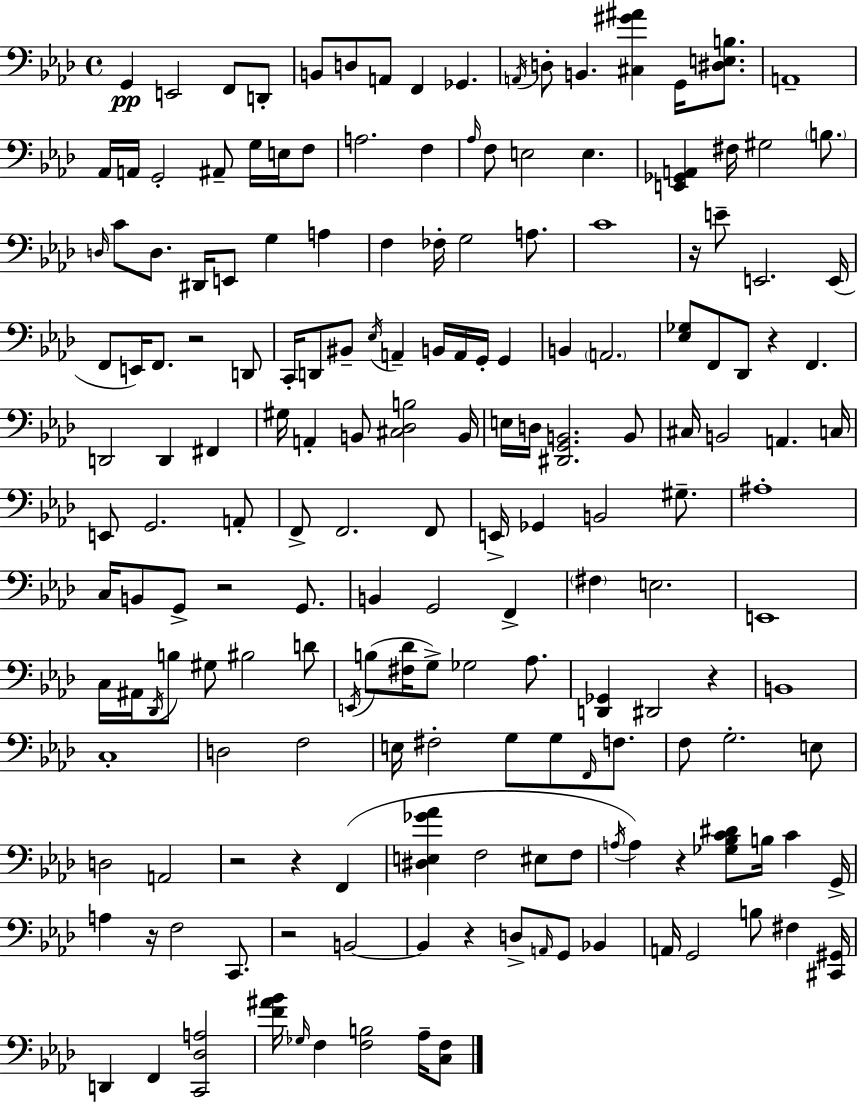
{
  \clef bass
  \time 4/4
  \defaultTimeSignature
  \key f \minor
  g,4\pp e,2 f,8 d,8-. | b,8 d8 a,8 f,4 ges,4. | \acciaccatura { a,16 } d8-. b,4. <cis gis' ais'>4 g,16 <dis e b>8. | a,1-- | \break aes,16 a,16 g,2-. ais,8-- g16 e16 f8 | a2. f4 | \grace { aes16 } f8 e2 e4. | <e, ges, a,>4 fis16 gis2 \parenthesize b8. | \break \grace { d16 } c'8 d8. dis,16 e,8 g4 a4 | f4 fes16-. g2 a8. | c'1 | r16 e'8-- e,2. e,16( | \break f,8 e,16) f,8. r2 d,8 | c,16-. d,8 bis,8-- \acciaccatura { ees16 } a,4-- b,16 a,16 g,16-. g,4 | b,4 \parenthesize a,2. | <ees ges>8 f,8 des,8 r4 f,4. | \break d,2 d,4 fis,4 | gis16 a,4-. b,8 <cis des b>2 b,16 | e16 d16 <dis, g, b,>2. b,8 | cis16 b,2 a,4. c16 | \break e,8 g,2. a,8-. | f,8-> f,2. f,8 | e,16-> ges,4 b,2 gis8.-- | ais1-. | \break c16 b,8 g,8-> r2 g,8. | b,4 g,2 f,4-> | \parenthesize fis4 e2. | e,1 | \break c16 ais,16 \acciaccatura { des,16 } b8 gis8 bis2 d'8 | \acciaccatura { e,16 }( b8 <fis des'>16 g8->) ges2 aes8. | <d, ges,>4 dis,2 r4 | b,1 | \break c1-. | d2 f2 | e16 fis2-. g8 g8 \grace { f,16 } f8. | f8 g2.-. e8 | \break d2 a,2 | r2 r4 f,4( | <dis e ges' aes'>4 f2 eis8 f8 | \acciaccatura { a16 }) a4 r4 <ges bes c' dis'>8 b16 c'4 g,16-> | \break a4 r16 f2 c,8. | r2 b,2~ | b,4 r4 d8-> \grace { a,16 } g,8 bes,4 | a,16 g,2 b8 fis4 <cis, gis,>16 | \break d,4 f,4 <c, des a>2 | <f' ais' bes'>16 \grace { ges16 } f4 <f b>2 aes16-- <c f>8 | \bar "|."
}